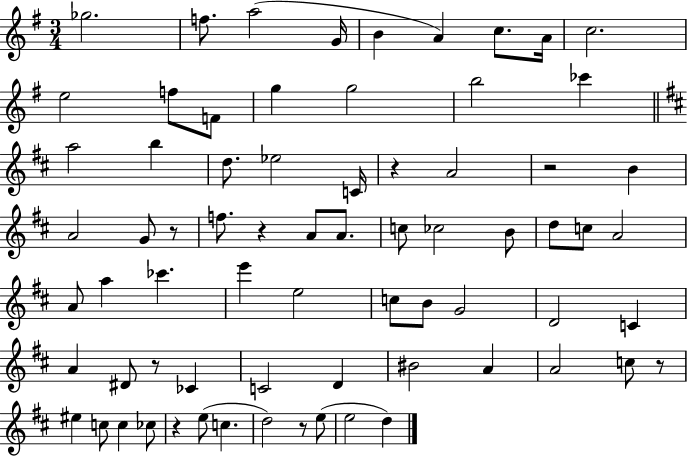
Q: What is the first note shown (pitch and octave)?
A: Gb5